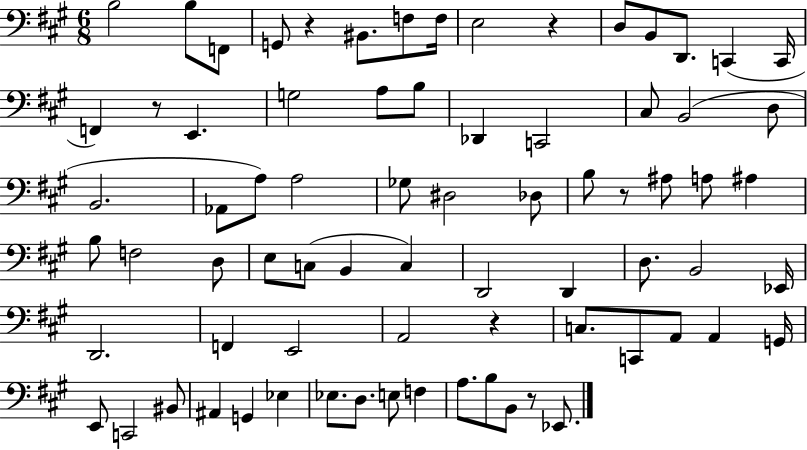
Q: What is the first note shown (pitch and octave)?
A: B3